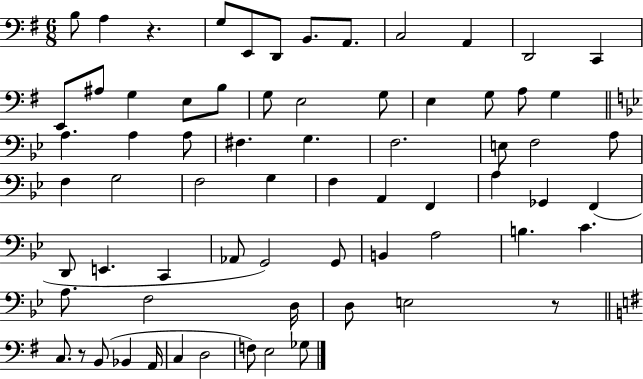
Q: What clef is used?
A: bass